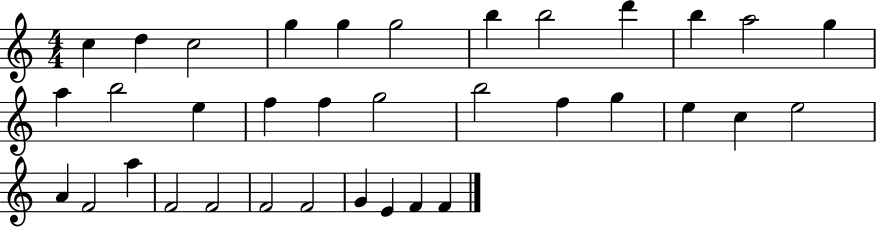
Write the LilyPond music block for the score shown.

{
  \clef treble
  \numericTimeSignature
  \time 4/4
  \key c \major
  c''4 d''4 c''2 | g''4 g''4 g''2 | b''4 b''2 d'''4 | b''4 a''2 g''4 | \break a''4 b''2 e''4 | f''4 f''4 g''2 | b''2 f''4 g''4 | e''4 c''4 e''2 | \break a'4 f'2 a''4 | f'2 f'2 | f'2 f'2 | g'4 e'4 f'4 f'4 | \break \bar "|."
}